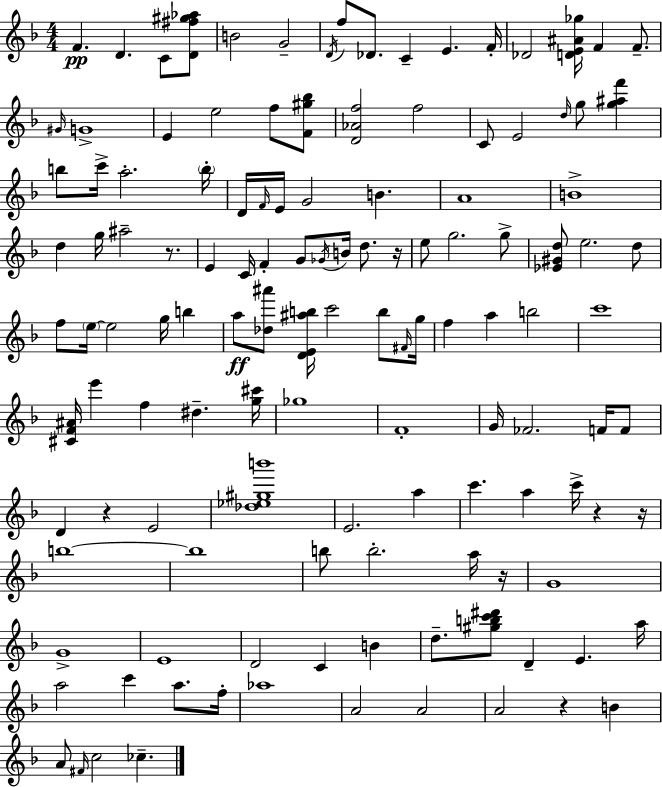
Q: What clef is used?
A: treble